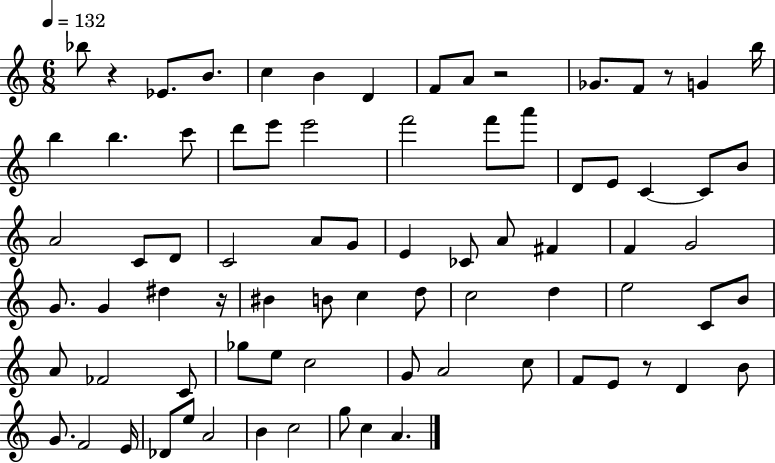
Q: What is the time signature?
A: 6/8